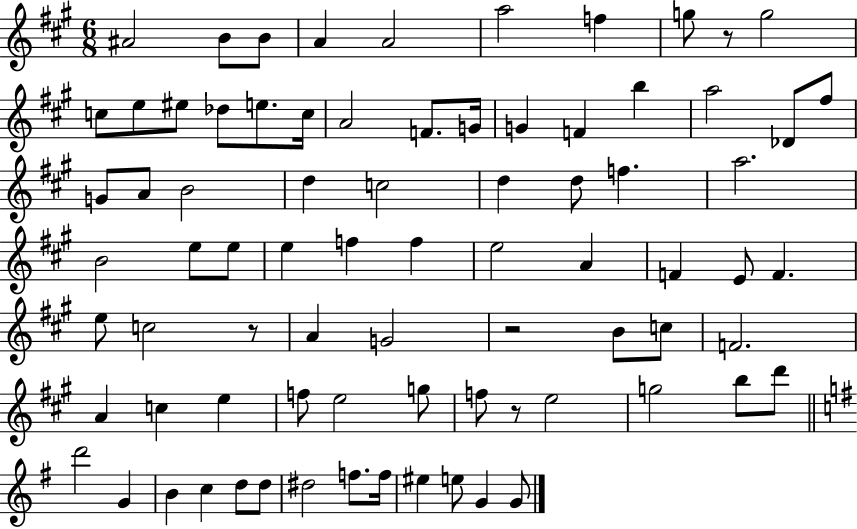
X:1
T:
M:6/8
L:1/8
K:A
^A4 B B | A2 A4 | a4 =f2 | =g z =g4 |
=c e ^e _d =e3/2 =c/2 | A4 =F3/2 =G/2 | =G2 =F2 b2 | a4 _D f |
=G A B4 | d2 =c4 | d2 d =f3 | a6 |
B4 e e | e2 =f2 =f2 | e4 A2 | =F2 E =F3 |
e =c4 z | A2 =G4 | z4 B =c | =F6 |
A2 =c2 e2 | =f e4 =g | =f z e4 | =g4 b d' ||
K:Em
d'4 G2 | B2 c2 d d | ^d4 =f3/2 =f/2 | ^e2 =e G2 G |]